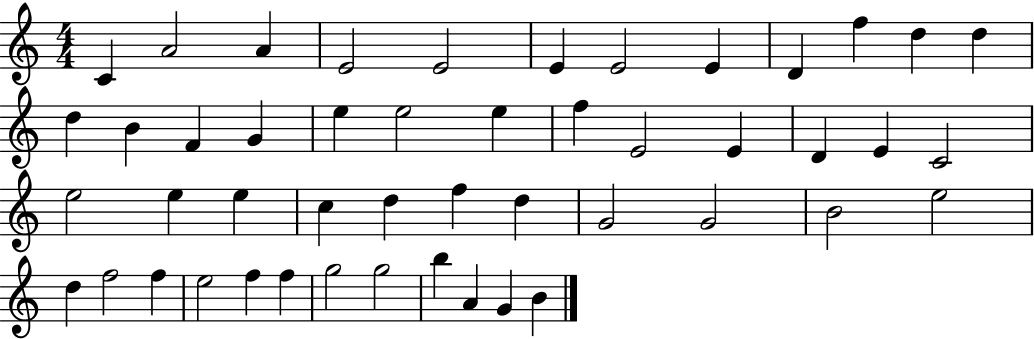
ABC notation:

X:1
T:
M:4/4
L:1/8
K:C
C2 A4 A2 | E4 E4 | E2 E4 E2 | D2 f2 d2 d2 |
d2 B2 F2 G2 | e2 e4 e2 | f2 E4 E2 | D2 E2 C4 |
e4 e2 e2 | c2 d2 f2 d2 | G4 G4 | B4 e4 |
d2 f4 f2 | e4 f2 f2 | g4 g4 | b2 A2 G2 B2 |]